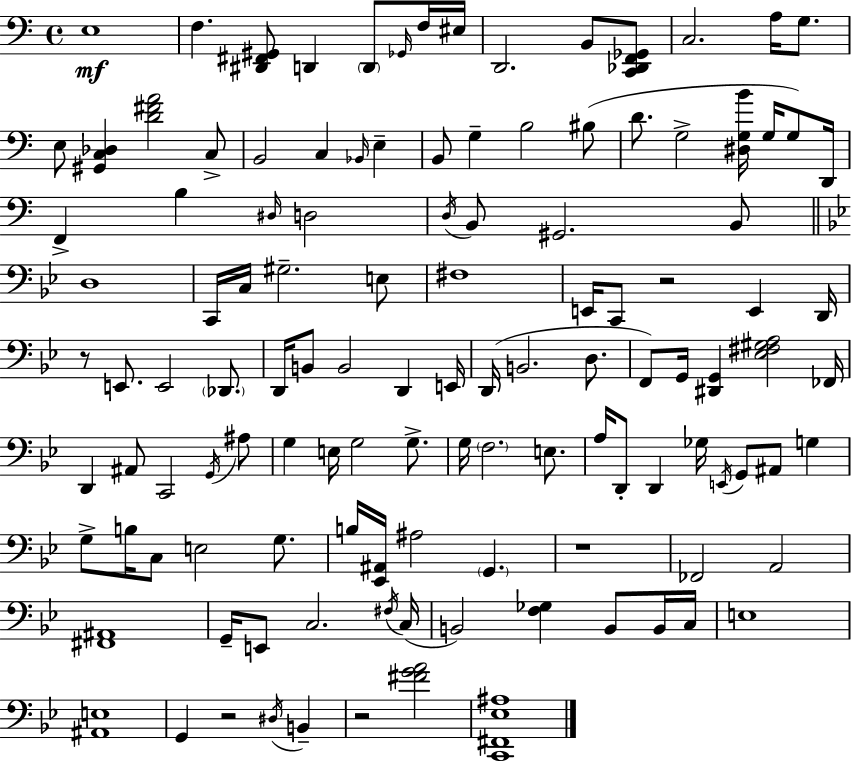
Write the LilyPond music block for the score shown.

{
  \clef bass
  \time 4/4
  \defaultTimeSignature
  \key a \minor
  e1\mf | f4. <dis, fis, gis,>8 d,4 \parenthesize d,8 \grace { ges,16 } f16 eis16 | d,2. b,8 <c, des, f, ges,>8 | c2. a16 g8. | \break e8 <gis, c des>4 <d' fis' a'>2 c8-> | b,2 c4 \grace { bes,16 } e4-- | b,8 g4-- b2 bis8( | d'8. g2-> <dis g b'>16 g16 g8) d,16 | \break f,4-> b4 \grace { dis16 } d2 | \acciaccatura { d16 } b,8 gis,2. b,8 | \bar "||" \break \key bes \major d1 | c,16 c16 gis2.-- e8 | fis1 | e,16 c,8 r2 e,4 d,16 | \break r8 e,8. e,2 \parenthesize des,8. | d,16 b,8 b,2 d,4 e,16 | d,16( b,2. d8. | f,8) g,16 <dis, g,>4 <ees fis gis a>2 fes,16 | \break d,4 ais,8 c,2 \acciaccatura { g,16 } ais8 | g4 e16 g2 g8.-> | g16 \parenthesize f2. e8. | a16 d,8-. d,4 ges16 \acciaccatura { e,16 } g,8 ais,8 g4 | \break g8-> b16 c8 e2 g8. | b16 <ees, ais,>16 ais2 \parenthesize g,4. | r1 | fes,2 a,2 | \break <fis, ais,>1 | g,16-- e,8 c2. \acciaccatura { fis16 }( c16 | b,2) <f ges>4 b,8 b,16 c16 | e1 | \break <ais, e>1 | g,4 r2 \acciaccatura { dis16 } b,4-- | r2 <fis' g' a'>2 | <c, fis, ees ais>1 | \break \bar "|."
}